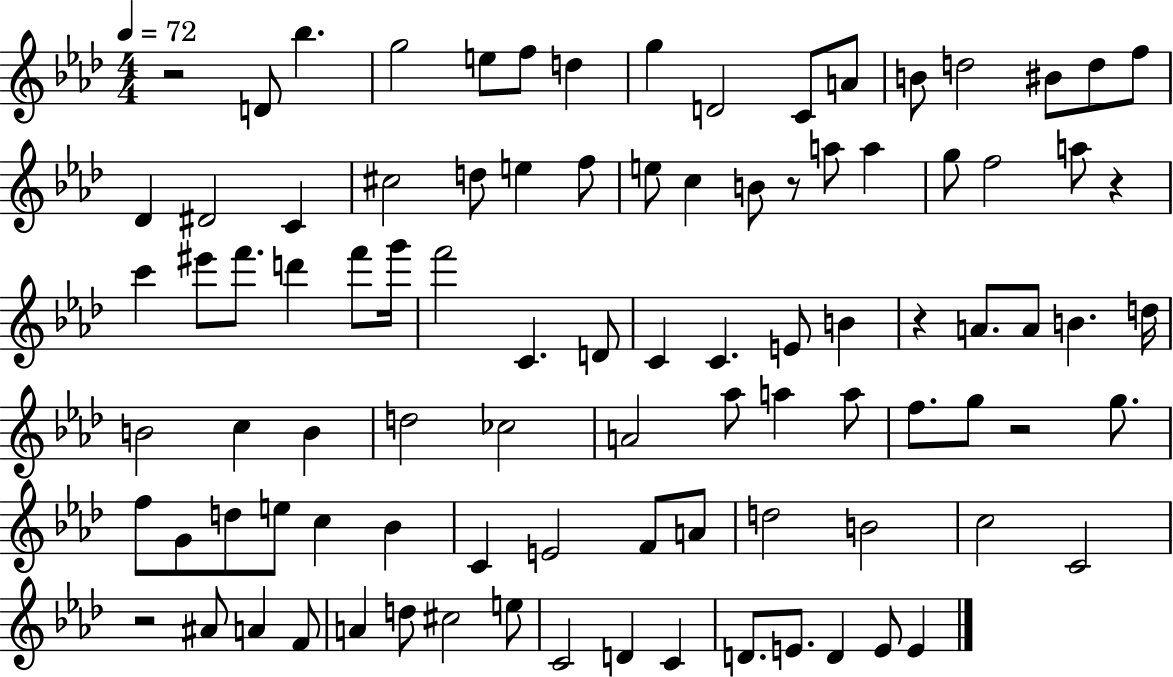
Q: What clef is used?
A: treble